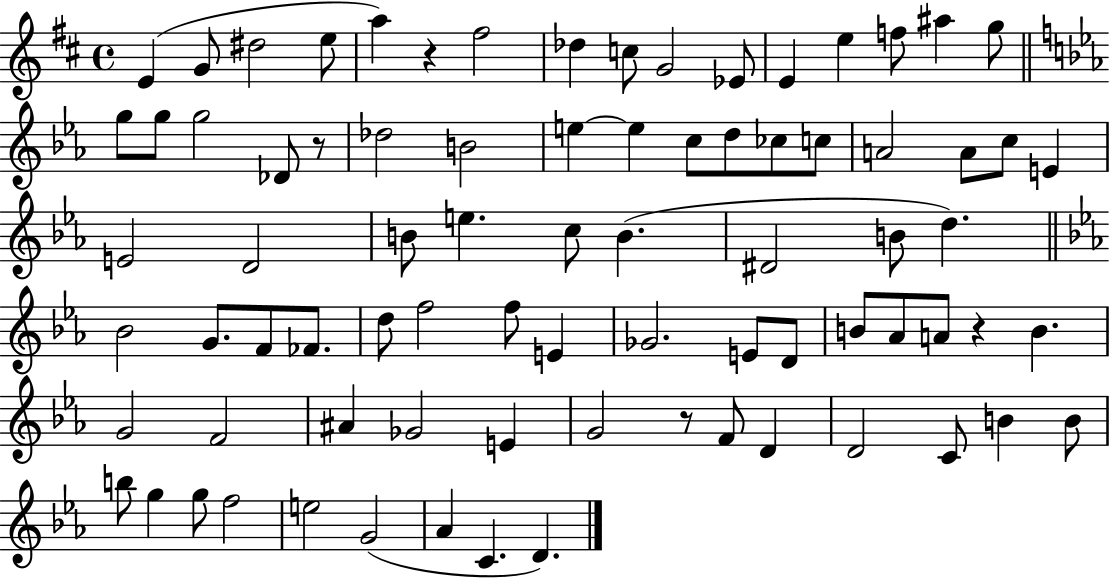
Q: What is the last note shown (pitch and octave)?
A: D4